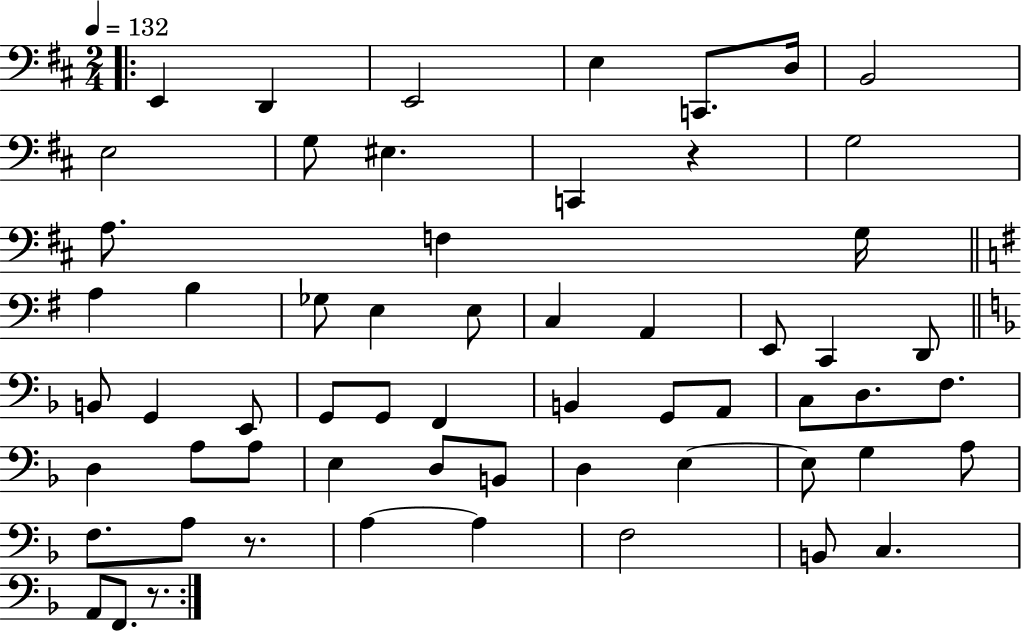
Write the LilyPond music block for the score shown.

{
  \clef bass
  \numericTimeSignature
  \time 2/4
  \key d \major
  \tempo 4 = 132
  \repeat volta 2 { \bar ".|:" e,4 d,4 | e,2 | e4 c,8. d16 | b,2 | \break e2 | g8 eis4. | c,4 r4 | g2 | \break a8. f4 g16 | \bar "||" \break \key g \major a4 b4 | ges8 e4 e8 | c4 a,4 | e,8 c,4 d,8 | \break \bar "||" \break \key f \major b,8 g,4 e,8 | g,8 g,8 f,4 | b,4 g,8 a,8 | c8 d8. f8. | \break d4 a8 a8 | e4 d8 b,8 | d4 e4~ | e8 g4 a8 | \break f8. a8 r8. | a4~ a4 | f2 | b,8 c4. | \break a,8 f,8. r8. | }
}